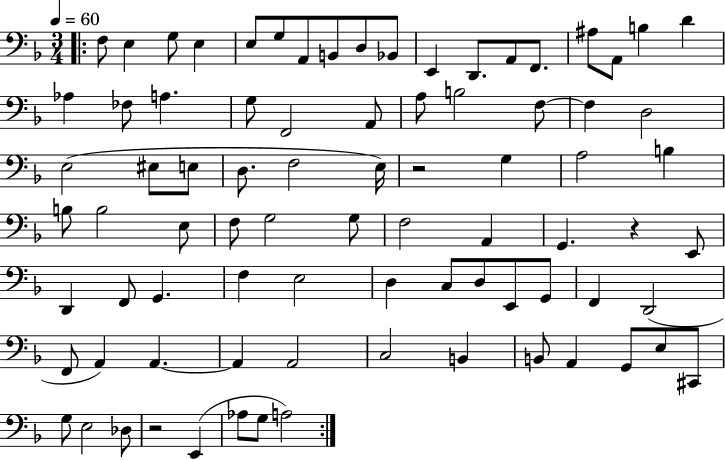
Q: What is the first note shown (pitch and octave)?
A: F3